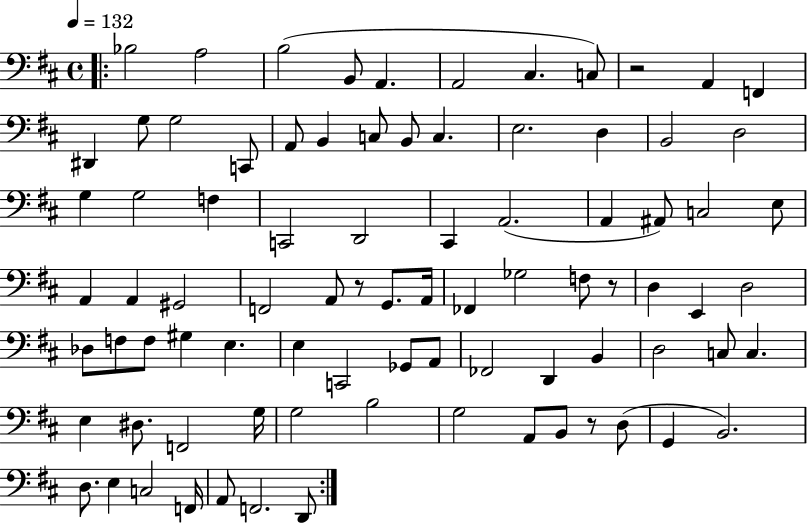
Bb3/h A3/h B3/h B2/e A2/q. A2/h C#3/q. C3/e R/h A2/q F2/q D#2/q G3/e G3/h C2/e A2/e B2/q C3/e B2/e C3/q. E3/h. D3/q B2/h D3/h G3/q G3/h F3/q C2/h D2/h C#2/q A2/h. A2/q A#2/e C3/h E3/e A2/q A2/q G#2/h F2/h A2/e R/e G2/e. A2/s Fb2/q Gb3/h F3/e R/e D3/q E2/q D3/h Db3/e F3/e F3/e G#3/q E3/q. E3/q C2/h Gb2/e A2/e Fb2/h D2/q B2/q D3/h C3/e C3/q. E3/q D#3/e. F2/h G3/s G3/h B3/h G3/h A2/e B2/e R/e D3/e G2/q B2/h. D3/e. E3/q C3/h F2/s A2/e F2/h. D2/e